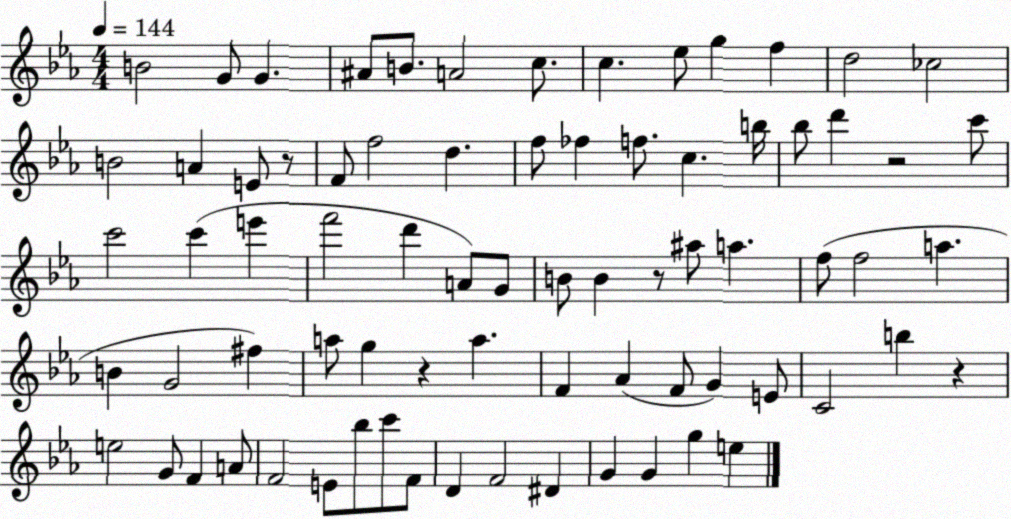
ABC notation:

X:1
T:
M:4/4
L:1/8
Q:1/4=144
K:Eb
=B4 G G3 | ^A =B3/2 =A4 c3/2 | c3 e g2 f2 | d4 _c4 |
=B4 =A2 =E z | F f4 d3 | f _f2 =f3/2 c3 =b/2 | b d'2 z4 c' |
c'4 (c'2 =e'2 | f'4 d'2 =A) G | =B =B2 z ^a =a3 | (f f4 =a3 |
=B2 G4 ^f2) | =a g2 z2 =a3 | F2 (A2 F G2) =E | C4 =b2 z2 |
=e4 G F2 =A | F4 =E b c' F | D2 F4 ^D2 | G2 G2 g2 =e2 |]